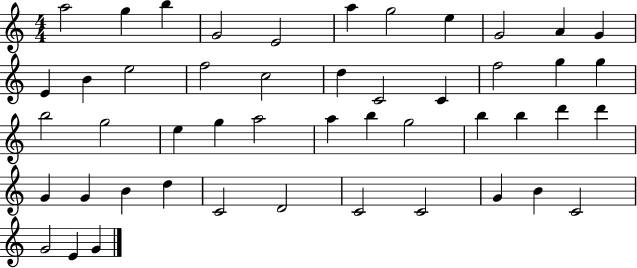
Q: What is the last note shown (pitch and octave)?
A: G4